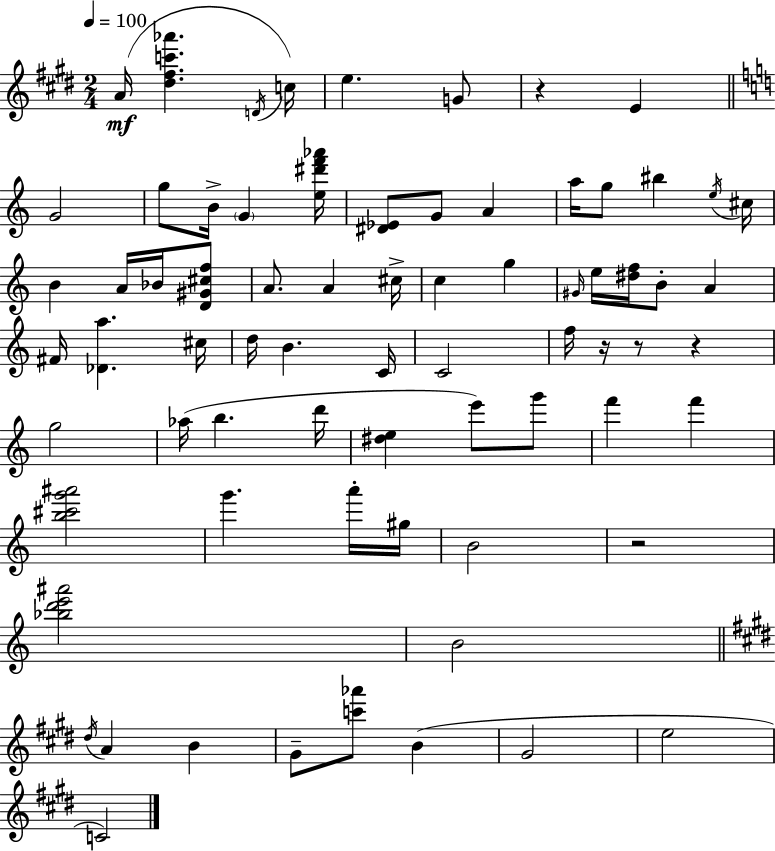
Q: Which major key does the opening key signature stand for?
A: E major